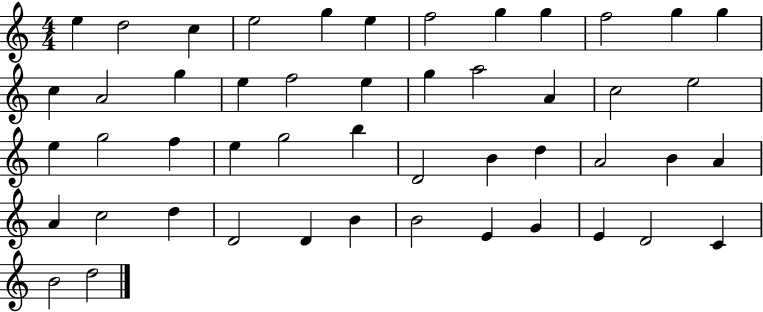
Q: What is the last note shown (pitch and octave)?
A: D5